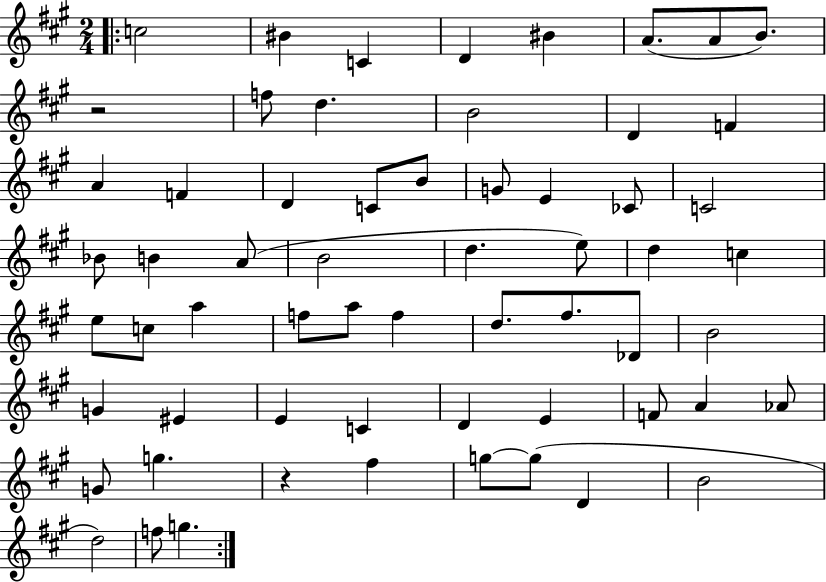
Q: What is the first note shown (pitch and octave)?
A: C5